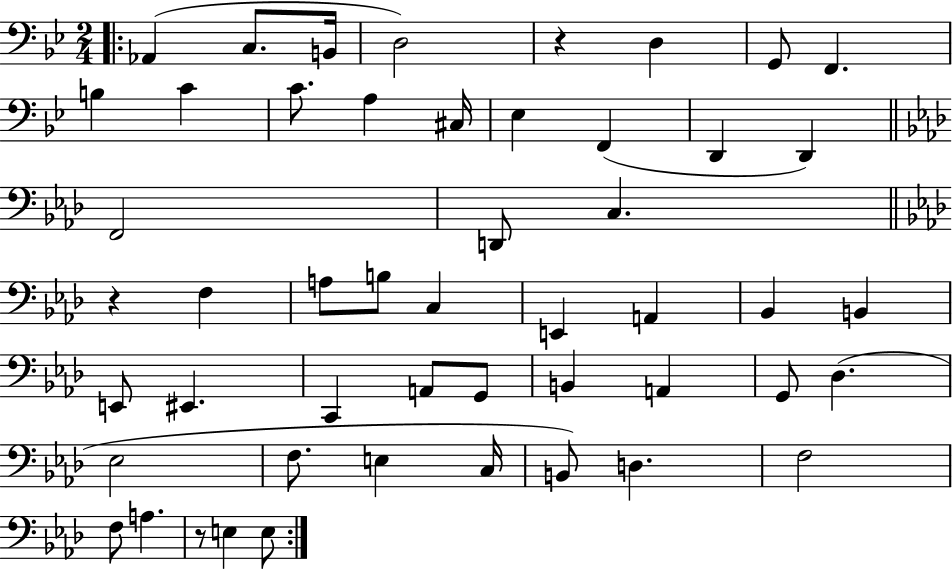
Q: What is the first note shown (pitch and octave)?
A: Ab2